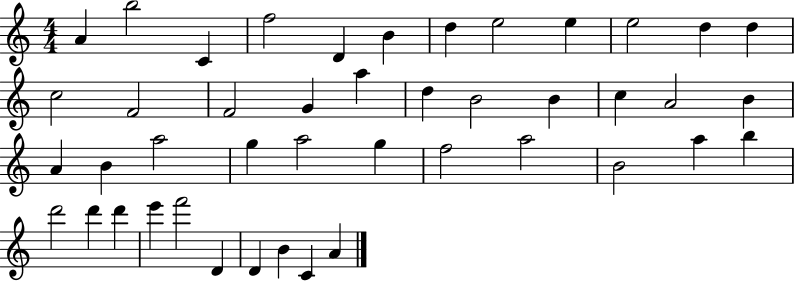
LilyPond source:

{
  \clef treble
  \numericTimeSignature
  \time 4/4
  \key c \major
  a'4 b''2 c'4 | f''2 d'4 b'4 | d''4 e''2 e''4 | e''2 d''4 d''4 | \break c''2 f'2 | f'2 g'4 a''4 | d''4 b'2 b'4 | c''4 a'2 b'4 | \break a'4 b'4 a''2 | g''4 a''2 g''4 | f''2 a''2 | b'2 a''4 b''4 | \break d'''2 d'''4 d'''4 | e'''4 f'''2 d'4 | d'4 b'4 c'4 a'4 | \bar "|."
}